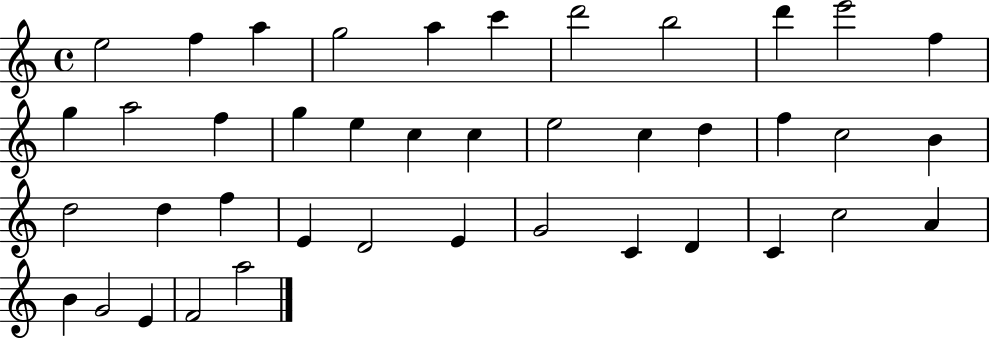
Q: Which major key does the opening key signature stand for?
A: C major